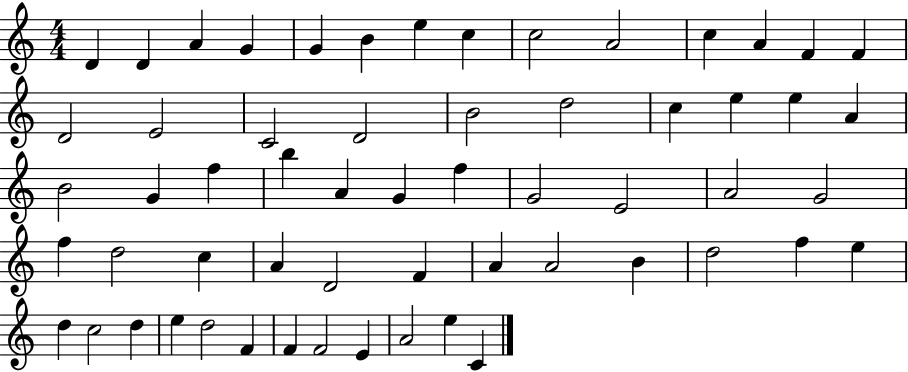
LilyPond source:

{
  \clef treble
  \numericTimeSignature
  \time 4/4
  \key c \major
  d'4 d'4 a'4 g'4 | g'4 b'4 e''4 c''4 | c''2 a'2 | c''4 a'4 f'4 f'4 | \break d'2 e'2 | c'2 d'2 | b'2 d''2 | c''4 e''4 e''4 a'4 | \break b'2 g'4 f''4 | b''4 a'4 g'4 f''4 | g'2 e'2 | a'2 g'2 | \break f''4 d''2 c''4 | a'4 d'2 f'4 | a'4 a'2 b'4 | d''2 f''4 e''4 | \break d''4 c''2 d''4 | e''4 d''2 f'4 | f'4 f'2 e'4 | a'2 e''4 c'4 | \break \bar "|."
}